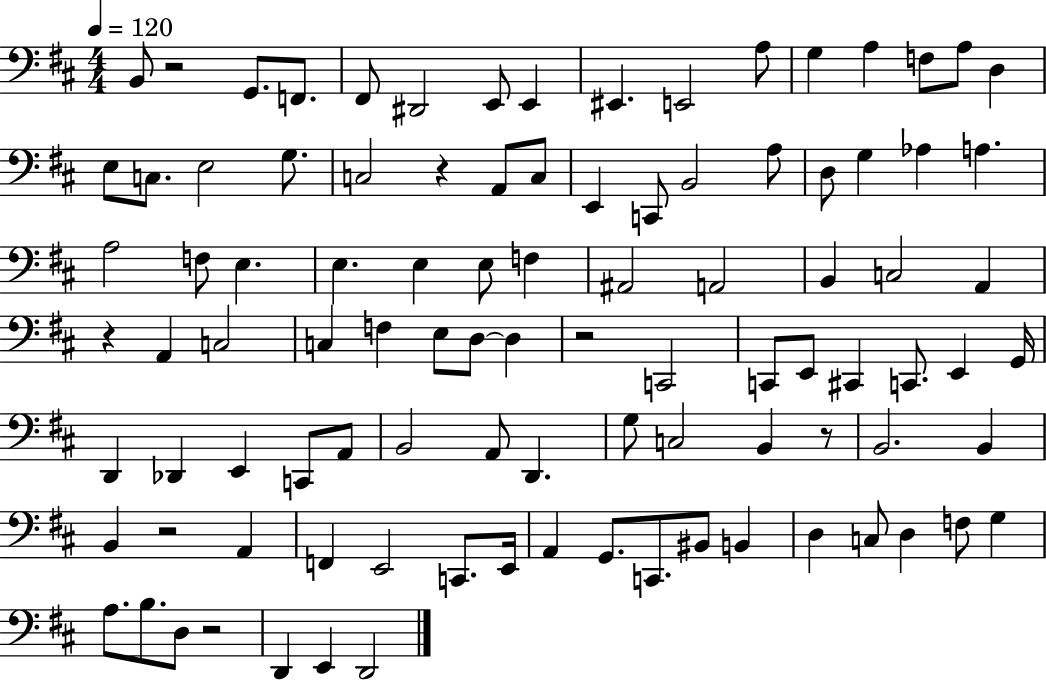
{
  \clef bass
  \numericTimeSignature
  \time 4/4
  \key d \major
  \tempo 4 = 120
  b,8 r2 g,8. f,8. | fis,8 dis,2 e,8 e,4 | eis,4. e,2 a8 | g4 a4 f8 a8 d4 | \break e8 c8. e2 g8. | c2 r4 a,8 c8 | e,4 c,8 b,2 a8 | d8 g4 aes4 a4. | \break a2 f8 e4. | e4. e4 e8 f4 | ais,2 a,2 | b,4 c2 a,4 | \break r4 a,4 c2 | c4 f4 e8 d8~ d4 | r2 c,2 | c,8 e,8 cis,4 c,8. e,4 g,16 | \break d,4 des,4 e,4 c,8 a,8 | b,2 a,8 d,4. | g8 c2 b,4 r8 | b,2. b,4 | \break b,4 r2 a,4 | f,4 e,2 c,8. e,16 | a,4 g,8. c,8. bis,8 b,4 | d4 c8 d4 f8 g4 | \break a8. b8. d8 r2 | d,4 e,4 d,2 | \bar "|."
}